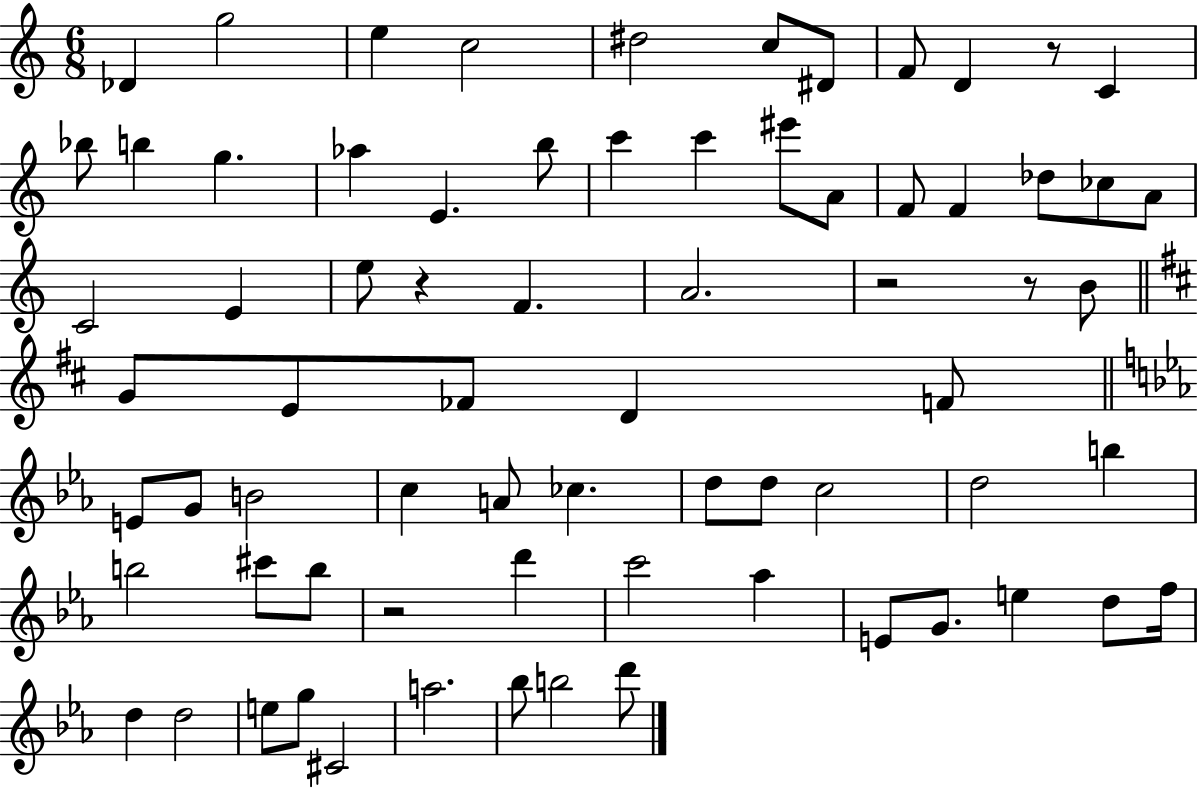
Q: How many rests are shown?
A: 5